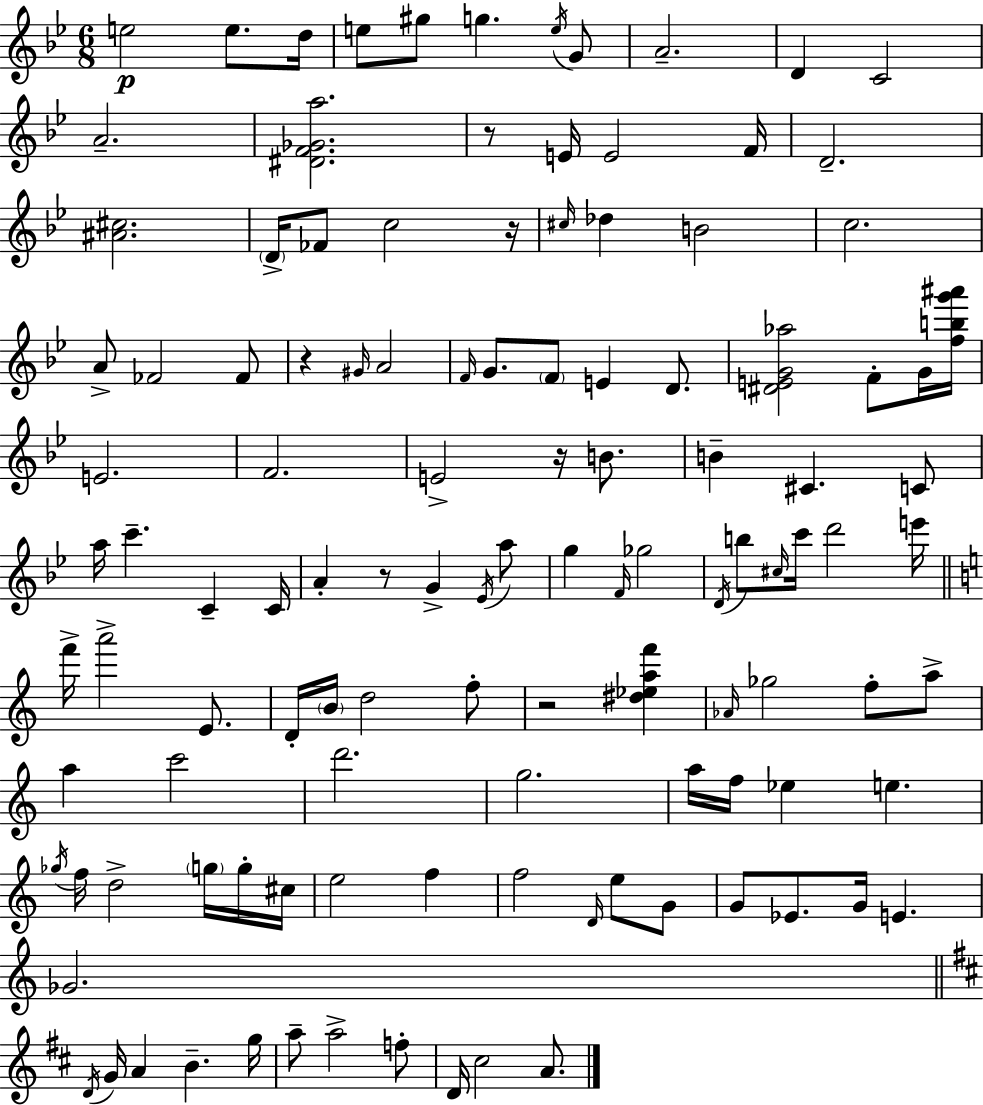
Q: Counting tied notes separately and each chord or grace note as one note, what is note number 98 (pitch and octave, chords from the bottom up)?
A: G4